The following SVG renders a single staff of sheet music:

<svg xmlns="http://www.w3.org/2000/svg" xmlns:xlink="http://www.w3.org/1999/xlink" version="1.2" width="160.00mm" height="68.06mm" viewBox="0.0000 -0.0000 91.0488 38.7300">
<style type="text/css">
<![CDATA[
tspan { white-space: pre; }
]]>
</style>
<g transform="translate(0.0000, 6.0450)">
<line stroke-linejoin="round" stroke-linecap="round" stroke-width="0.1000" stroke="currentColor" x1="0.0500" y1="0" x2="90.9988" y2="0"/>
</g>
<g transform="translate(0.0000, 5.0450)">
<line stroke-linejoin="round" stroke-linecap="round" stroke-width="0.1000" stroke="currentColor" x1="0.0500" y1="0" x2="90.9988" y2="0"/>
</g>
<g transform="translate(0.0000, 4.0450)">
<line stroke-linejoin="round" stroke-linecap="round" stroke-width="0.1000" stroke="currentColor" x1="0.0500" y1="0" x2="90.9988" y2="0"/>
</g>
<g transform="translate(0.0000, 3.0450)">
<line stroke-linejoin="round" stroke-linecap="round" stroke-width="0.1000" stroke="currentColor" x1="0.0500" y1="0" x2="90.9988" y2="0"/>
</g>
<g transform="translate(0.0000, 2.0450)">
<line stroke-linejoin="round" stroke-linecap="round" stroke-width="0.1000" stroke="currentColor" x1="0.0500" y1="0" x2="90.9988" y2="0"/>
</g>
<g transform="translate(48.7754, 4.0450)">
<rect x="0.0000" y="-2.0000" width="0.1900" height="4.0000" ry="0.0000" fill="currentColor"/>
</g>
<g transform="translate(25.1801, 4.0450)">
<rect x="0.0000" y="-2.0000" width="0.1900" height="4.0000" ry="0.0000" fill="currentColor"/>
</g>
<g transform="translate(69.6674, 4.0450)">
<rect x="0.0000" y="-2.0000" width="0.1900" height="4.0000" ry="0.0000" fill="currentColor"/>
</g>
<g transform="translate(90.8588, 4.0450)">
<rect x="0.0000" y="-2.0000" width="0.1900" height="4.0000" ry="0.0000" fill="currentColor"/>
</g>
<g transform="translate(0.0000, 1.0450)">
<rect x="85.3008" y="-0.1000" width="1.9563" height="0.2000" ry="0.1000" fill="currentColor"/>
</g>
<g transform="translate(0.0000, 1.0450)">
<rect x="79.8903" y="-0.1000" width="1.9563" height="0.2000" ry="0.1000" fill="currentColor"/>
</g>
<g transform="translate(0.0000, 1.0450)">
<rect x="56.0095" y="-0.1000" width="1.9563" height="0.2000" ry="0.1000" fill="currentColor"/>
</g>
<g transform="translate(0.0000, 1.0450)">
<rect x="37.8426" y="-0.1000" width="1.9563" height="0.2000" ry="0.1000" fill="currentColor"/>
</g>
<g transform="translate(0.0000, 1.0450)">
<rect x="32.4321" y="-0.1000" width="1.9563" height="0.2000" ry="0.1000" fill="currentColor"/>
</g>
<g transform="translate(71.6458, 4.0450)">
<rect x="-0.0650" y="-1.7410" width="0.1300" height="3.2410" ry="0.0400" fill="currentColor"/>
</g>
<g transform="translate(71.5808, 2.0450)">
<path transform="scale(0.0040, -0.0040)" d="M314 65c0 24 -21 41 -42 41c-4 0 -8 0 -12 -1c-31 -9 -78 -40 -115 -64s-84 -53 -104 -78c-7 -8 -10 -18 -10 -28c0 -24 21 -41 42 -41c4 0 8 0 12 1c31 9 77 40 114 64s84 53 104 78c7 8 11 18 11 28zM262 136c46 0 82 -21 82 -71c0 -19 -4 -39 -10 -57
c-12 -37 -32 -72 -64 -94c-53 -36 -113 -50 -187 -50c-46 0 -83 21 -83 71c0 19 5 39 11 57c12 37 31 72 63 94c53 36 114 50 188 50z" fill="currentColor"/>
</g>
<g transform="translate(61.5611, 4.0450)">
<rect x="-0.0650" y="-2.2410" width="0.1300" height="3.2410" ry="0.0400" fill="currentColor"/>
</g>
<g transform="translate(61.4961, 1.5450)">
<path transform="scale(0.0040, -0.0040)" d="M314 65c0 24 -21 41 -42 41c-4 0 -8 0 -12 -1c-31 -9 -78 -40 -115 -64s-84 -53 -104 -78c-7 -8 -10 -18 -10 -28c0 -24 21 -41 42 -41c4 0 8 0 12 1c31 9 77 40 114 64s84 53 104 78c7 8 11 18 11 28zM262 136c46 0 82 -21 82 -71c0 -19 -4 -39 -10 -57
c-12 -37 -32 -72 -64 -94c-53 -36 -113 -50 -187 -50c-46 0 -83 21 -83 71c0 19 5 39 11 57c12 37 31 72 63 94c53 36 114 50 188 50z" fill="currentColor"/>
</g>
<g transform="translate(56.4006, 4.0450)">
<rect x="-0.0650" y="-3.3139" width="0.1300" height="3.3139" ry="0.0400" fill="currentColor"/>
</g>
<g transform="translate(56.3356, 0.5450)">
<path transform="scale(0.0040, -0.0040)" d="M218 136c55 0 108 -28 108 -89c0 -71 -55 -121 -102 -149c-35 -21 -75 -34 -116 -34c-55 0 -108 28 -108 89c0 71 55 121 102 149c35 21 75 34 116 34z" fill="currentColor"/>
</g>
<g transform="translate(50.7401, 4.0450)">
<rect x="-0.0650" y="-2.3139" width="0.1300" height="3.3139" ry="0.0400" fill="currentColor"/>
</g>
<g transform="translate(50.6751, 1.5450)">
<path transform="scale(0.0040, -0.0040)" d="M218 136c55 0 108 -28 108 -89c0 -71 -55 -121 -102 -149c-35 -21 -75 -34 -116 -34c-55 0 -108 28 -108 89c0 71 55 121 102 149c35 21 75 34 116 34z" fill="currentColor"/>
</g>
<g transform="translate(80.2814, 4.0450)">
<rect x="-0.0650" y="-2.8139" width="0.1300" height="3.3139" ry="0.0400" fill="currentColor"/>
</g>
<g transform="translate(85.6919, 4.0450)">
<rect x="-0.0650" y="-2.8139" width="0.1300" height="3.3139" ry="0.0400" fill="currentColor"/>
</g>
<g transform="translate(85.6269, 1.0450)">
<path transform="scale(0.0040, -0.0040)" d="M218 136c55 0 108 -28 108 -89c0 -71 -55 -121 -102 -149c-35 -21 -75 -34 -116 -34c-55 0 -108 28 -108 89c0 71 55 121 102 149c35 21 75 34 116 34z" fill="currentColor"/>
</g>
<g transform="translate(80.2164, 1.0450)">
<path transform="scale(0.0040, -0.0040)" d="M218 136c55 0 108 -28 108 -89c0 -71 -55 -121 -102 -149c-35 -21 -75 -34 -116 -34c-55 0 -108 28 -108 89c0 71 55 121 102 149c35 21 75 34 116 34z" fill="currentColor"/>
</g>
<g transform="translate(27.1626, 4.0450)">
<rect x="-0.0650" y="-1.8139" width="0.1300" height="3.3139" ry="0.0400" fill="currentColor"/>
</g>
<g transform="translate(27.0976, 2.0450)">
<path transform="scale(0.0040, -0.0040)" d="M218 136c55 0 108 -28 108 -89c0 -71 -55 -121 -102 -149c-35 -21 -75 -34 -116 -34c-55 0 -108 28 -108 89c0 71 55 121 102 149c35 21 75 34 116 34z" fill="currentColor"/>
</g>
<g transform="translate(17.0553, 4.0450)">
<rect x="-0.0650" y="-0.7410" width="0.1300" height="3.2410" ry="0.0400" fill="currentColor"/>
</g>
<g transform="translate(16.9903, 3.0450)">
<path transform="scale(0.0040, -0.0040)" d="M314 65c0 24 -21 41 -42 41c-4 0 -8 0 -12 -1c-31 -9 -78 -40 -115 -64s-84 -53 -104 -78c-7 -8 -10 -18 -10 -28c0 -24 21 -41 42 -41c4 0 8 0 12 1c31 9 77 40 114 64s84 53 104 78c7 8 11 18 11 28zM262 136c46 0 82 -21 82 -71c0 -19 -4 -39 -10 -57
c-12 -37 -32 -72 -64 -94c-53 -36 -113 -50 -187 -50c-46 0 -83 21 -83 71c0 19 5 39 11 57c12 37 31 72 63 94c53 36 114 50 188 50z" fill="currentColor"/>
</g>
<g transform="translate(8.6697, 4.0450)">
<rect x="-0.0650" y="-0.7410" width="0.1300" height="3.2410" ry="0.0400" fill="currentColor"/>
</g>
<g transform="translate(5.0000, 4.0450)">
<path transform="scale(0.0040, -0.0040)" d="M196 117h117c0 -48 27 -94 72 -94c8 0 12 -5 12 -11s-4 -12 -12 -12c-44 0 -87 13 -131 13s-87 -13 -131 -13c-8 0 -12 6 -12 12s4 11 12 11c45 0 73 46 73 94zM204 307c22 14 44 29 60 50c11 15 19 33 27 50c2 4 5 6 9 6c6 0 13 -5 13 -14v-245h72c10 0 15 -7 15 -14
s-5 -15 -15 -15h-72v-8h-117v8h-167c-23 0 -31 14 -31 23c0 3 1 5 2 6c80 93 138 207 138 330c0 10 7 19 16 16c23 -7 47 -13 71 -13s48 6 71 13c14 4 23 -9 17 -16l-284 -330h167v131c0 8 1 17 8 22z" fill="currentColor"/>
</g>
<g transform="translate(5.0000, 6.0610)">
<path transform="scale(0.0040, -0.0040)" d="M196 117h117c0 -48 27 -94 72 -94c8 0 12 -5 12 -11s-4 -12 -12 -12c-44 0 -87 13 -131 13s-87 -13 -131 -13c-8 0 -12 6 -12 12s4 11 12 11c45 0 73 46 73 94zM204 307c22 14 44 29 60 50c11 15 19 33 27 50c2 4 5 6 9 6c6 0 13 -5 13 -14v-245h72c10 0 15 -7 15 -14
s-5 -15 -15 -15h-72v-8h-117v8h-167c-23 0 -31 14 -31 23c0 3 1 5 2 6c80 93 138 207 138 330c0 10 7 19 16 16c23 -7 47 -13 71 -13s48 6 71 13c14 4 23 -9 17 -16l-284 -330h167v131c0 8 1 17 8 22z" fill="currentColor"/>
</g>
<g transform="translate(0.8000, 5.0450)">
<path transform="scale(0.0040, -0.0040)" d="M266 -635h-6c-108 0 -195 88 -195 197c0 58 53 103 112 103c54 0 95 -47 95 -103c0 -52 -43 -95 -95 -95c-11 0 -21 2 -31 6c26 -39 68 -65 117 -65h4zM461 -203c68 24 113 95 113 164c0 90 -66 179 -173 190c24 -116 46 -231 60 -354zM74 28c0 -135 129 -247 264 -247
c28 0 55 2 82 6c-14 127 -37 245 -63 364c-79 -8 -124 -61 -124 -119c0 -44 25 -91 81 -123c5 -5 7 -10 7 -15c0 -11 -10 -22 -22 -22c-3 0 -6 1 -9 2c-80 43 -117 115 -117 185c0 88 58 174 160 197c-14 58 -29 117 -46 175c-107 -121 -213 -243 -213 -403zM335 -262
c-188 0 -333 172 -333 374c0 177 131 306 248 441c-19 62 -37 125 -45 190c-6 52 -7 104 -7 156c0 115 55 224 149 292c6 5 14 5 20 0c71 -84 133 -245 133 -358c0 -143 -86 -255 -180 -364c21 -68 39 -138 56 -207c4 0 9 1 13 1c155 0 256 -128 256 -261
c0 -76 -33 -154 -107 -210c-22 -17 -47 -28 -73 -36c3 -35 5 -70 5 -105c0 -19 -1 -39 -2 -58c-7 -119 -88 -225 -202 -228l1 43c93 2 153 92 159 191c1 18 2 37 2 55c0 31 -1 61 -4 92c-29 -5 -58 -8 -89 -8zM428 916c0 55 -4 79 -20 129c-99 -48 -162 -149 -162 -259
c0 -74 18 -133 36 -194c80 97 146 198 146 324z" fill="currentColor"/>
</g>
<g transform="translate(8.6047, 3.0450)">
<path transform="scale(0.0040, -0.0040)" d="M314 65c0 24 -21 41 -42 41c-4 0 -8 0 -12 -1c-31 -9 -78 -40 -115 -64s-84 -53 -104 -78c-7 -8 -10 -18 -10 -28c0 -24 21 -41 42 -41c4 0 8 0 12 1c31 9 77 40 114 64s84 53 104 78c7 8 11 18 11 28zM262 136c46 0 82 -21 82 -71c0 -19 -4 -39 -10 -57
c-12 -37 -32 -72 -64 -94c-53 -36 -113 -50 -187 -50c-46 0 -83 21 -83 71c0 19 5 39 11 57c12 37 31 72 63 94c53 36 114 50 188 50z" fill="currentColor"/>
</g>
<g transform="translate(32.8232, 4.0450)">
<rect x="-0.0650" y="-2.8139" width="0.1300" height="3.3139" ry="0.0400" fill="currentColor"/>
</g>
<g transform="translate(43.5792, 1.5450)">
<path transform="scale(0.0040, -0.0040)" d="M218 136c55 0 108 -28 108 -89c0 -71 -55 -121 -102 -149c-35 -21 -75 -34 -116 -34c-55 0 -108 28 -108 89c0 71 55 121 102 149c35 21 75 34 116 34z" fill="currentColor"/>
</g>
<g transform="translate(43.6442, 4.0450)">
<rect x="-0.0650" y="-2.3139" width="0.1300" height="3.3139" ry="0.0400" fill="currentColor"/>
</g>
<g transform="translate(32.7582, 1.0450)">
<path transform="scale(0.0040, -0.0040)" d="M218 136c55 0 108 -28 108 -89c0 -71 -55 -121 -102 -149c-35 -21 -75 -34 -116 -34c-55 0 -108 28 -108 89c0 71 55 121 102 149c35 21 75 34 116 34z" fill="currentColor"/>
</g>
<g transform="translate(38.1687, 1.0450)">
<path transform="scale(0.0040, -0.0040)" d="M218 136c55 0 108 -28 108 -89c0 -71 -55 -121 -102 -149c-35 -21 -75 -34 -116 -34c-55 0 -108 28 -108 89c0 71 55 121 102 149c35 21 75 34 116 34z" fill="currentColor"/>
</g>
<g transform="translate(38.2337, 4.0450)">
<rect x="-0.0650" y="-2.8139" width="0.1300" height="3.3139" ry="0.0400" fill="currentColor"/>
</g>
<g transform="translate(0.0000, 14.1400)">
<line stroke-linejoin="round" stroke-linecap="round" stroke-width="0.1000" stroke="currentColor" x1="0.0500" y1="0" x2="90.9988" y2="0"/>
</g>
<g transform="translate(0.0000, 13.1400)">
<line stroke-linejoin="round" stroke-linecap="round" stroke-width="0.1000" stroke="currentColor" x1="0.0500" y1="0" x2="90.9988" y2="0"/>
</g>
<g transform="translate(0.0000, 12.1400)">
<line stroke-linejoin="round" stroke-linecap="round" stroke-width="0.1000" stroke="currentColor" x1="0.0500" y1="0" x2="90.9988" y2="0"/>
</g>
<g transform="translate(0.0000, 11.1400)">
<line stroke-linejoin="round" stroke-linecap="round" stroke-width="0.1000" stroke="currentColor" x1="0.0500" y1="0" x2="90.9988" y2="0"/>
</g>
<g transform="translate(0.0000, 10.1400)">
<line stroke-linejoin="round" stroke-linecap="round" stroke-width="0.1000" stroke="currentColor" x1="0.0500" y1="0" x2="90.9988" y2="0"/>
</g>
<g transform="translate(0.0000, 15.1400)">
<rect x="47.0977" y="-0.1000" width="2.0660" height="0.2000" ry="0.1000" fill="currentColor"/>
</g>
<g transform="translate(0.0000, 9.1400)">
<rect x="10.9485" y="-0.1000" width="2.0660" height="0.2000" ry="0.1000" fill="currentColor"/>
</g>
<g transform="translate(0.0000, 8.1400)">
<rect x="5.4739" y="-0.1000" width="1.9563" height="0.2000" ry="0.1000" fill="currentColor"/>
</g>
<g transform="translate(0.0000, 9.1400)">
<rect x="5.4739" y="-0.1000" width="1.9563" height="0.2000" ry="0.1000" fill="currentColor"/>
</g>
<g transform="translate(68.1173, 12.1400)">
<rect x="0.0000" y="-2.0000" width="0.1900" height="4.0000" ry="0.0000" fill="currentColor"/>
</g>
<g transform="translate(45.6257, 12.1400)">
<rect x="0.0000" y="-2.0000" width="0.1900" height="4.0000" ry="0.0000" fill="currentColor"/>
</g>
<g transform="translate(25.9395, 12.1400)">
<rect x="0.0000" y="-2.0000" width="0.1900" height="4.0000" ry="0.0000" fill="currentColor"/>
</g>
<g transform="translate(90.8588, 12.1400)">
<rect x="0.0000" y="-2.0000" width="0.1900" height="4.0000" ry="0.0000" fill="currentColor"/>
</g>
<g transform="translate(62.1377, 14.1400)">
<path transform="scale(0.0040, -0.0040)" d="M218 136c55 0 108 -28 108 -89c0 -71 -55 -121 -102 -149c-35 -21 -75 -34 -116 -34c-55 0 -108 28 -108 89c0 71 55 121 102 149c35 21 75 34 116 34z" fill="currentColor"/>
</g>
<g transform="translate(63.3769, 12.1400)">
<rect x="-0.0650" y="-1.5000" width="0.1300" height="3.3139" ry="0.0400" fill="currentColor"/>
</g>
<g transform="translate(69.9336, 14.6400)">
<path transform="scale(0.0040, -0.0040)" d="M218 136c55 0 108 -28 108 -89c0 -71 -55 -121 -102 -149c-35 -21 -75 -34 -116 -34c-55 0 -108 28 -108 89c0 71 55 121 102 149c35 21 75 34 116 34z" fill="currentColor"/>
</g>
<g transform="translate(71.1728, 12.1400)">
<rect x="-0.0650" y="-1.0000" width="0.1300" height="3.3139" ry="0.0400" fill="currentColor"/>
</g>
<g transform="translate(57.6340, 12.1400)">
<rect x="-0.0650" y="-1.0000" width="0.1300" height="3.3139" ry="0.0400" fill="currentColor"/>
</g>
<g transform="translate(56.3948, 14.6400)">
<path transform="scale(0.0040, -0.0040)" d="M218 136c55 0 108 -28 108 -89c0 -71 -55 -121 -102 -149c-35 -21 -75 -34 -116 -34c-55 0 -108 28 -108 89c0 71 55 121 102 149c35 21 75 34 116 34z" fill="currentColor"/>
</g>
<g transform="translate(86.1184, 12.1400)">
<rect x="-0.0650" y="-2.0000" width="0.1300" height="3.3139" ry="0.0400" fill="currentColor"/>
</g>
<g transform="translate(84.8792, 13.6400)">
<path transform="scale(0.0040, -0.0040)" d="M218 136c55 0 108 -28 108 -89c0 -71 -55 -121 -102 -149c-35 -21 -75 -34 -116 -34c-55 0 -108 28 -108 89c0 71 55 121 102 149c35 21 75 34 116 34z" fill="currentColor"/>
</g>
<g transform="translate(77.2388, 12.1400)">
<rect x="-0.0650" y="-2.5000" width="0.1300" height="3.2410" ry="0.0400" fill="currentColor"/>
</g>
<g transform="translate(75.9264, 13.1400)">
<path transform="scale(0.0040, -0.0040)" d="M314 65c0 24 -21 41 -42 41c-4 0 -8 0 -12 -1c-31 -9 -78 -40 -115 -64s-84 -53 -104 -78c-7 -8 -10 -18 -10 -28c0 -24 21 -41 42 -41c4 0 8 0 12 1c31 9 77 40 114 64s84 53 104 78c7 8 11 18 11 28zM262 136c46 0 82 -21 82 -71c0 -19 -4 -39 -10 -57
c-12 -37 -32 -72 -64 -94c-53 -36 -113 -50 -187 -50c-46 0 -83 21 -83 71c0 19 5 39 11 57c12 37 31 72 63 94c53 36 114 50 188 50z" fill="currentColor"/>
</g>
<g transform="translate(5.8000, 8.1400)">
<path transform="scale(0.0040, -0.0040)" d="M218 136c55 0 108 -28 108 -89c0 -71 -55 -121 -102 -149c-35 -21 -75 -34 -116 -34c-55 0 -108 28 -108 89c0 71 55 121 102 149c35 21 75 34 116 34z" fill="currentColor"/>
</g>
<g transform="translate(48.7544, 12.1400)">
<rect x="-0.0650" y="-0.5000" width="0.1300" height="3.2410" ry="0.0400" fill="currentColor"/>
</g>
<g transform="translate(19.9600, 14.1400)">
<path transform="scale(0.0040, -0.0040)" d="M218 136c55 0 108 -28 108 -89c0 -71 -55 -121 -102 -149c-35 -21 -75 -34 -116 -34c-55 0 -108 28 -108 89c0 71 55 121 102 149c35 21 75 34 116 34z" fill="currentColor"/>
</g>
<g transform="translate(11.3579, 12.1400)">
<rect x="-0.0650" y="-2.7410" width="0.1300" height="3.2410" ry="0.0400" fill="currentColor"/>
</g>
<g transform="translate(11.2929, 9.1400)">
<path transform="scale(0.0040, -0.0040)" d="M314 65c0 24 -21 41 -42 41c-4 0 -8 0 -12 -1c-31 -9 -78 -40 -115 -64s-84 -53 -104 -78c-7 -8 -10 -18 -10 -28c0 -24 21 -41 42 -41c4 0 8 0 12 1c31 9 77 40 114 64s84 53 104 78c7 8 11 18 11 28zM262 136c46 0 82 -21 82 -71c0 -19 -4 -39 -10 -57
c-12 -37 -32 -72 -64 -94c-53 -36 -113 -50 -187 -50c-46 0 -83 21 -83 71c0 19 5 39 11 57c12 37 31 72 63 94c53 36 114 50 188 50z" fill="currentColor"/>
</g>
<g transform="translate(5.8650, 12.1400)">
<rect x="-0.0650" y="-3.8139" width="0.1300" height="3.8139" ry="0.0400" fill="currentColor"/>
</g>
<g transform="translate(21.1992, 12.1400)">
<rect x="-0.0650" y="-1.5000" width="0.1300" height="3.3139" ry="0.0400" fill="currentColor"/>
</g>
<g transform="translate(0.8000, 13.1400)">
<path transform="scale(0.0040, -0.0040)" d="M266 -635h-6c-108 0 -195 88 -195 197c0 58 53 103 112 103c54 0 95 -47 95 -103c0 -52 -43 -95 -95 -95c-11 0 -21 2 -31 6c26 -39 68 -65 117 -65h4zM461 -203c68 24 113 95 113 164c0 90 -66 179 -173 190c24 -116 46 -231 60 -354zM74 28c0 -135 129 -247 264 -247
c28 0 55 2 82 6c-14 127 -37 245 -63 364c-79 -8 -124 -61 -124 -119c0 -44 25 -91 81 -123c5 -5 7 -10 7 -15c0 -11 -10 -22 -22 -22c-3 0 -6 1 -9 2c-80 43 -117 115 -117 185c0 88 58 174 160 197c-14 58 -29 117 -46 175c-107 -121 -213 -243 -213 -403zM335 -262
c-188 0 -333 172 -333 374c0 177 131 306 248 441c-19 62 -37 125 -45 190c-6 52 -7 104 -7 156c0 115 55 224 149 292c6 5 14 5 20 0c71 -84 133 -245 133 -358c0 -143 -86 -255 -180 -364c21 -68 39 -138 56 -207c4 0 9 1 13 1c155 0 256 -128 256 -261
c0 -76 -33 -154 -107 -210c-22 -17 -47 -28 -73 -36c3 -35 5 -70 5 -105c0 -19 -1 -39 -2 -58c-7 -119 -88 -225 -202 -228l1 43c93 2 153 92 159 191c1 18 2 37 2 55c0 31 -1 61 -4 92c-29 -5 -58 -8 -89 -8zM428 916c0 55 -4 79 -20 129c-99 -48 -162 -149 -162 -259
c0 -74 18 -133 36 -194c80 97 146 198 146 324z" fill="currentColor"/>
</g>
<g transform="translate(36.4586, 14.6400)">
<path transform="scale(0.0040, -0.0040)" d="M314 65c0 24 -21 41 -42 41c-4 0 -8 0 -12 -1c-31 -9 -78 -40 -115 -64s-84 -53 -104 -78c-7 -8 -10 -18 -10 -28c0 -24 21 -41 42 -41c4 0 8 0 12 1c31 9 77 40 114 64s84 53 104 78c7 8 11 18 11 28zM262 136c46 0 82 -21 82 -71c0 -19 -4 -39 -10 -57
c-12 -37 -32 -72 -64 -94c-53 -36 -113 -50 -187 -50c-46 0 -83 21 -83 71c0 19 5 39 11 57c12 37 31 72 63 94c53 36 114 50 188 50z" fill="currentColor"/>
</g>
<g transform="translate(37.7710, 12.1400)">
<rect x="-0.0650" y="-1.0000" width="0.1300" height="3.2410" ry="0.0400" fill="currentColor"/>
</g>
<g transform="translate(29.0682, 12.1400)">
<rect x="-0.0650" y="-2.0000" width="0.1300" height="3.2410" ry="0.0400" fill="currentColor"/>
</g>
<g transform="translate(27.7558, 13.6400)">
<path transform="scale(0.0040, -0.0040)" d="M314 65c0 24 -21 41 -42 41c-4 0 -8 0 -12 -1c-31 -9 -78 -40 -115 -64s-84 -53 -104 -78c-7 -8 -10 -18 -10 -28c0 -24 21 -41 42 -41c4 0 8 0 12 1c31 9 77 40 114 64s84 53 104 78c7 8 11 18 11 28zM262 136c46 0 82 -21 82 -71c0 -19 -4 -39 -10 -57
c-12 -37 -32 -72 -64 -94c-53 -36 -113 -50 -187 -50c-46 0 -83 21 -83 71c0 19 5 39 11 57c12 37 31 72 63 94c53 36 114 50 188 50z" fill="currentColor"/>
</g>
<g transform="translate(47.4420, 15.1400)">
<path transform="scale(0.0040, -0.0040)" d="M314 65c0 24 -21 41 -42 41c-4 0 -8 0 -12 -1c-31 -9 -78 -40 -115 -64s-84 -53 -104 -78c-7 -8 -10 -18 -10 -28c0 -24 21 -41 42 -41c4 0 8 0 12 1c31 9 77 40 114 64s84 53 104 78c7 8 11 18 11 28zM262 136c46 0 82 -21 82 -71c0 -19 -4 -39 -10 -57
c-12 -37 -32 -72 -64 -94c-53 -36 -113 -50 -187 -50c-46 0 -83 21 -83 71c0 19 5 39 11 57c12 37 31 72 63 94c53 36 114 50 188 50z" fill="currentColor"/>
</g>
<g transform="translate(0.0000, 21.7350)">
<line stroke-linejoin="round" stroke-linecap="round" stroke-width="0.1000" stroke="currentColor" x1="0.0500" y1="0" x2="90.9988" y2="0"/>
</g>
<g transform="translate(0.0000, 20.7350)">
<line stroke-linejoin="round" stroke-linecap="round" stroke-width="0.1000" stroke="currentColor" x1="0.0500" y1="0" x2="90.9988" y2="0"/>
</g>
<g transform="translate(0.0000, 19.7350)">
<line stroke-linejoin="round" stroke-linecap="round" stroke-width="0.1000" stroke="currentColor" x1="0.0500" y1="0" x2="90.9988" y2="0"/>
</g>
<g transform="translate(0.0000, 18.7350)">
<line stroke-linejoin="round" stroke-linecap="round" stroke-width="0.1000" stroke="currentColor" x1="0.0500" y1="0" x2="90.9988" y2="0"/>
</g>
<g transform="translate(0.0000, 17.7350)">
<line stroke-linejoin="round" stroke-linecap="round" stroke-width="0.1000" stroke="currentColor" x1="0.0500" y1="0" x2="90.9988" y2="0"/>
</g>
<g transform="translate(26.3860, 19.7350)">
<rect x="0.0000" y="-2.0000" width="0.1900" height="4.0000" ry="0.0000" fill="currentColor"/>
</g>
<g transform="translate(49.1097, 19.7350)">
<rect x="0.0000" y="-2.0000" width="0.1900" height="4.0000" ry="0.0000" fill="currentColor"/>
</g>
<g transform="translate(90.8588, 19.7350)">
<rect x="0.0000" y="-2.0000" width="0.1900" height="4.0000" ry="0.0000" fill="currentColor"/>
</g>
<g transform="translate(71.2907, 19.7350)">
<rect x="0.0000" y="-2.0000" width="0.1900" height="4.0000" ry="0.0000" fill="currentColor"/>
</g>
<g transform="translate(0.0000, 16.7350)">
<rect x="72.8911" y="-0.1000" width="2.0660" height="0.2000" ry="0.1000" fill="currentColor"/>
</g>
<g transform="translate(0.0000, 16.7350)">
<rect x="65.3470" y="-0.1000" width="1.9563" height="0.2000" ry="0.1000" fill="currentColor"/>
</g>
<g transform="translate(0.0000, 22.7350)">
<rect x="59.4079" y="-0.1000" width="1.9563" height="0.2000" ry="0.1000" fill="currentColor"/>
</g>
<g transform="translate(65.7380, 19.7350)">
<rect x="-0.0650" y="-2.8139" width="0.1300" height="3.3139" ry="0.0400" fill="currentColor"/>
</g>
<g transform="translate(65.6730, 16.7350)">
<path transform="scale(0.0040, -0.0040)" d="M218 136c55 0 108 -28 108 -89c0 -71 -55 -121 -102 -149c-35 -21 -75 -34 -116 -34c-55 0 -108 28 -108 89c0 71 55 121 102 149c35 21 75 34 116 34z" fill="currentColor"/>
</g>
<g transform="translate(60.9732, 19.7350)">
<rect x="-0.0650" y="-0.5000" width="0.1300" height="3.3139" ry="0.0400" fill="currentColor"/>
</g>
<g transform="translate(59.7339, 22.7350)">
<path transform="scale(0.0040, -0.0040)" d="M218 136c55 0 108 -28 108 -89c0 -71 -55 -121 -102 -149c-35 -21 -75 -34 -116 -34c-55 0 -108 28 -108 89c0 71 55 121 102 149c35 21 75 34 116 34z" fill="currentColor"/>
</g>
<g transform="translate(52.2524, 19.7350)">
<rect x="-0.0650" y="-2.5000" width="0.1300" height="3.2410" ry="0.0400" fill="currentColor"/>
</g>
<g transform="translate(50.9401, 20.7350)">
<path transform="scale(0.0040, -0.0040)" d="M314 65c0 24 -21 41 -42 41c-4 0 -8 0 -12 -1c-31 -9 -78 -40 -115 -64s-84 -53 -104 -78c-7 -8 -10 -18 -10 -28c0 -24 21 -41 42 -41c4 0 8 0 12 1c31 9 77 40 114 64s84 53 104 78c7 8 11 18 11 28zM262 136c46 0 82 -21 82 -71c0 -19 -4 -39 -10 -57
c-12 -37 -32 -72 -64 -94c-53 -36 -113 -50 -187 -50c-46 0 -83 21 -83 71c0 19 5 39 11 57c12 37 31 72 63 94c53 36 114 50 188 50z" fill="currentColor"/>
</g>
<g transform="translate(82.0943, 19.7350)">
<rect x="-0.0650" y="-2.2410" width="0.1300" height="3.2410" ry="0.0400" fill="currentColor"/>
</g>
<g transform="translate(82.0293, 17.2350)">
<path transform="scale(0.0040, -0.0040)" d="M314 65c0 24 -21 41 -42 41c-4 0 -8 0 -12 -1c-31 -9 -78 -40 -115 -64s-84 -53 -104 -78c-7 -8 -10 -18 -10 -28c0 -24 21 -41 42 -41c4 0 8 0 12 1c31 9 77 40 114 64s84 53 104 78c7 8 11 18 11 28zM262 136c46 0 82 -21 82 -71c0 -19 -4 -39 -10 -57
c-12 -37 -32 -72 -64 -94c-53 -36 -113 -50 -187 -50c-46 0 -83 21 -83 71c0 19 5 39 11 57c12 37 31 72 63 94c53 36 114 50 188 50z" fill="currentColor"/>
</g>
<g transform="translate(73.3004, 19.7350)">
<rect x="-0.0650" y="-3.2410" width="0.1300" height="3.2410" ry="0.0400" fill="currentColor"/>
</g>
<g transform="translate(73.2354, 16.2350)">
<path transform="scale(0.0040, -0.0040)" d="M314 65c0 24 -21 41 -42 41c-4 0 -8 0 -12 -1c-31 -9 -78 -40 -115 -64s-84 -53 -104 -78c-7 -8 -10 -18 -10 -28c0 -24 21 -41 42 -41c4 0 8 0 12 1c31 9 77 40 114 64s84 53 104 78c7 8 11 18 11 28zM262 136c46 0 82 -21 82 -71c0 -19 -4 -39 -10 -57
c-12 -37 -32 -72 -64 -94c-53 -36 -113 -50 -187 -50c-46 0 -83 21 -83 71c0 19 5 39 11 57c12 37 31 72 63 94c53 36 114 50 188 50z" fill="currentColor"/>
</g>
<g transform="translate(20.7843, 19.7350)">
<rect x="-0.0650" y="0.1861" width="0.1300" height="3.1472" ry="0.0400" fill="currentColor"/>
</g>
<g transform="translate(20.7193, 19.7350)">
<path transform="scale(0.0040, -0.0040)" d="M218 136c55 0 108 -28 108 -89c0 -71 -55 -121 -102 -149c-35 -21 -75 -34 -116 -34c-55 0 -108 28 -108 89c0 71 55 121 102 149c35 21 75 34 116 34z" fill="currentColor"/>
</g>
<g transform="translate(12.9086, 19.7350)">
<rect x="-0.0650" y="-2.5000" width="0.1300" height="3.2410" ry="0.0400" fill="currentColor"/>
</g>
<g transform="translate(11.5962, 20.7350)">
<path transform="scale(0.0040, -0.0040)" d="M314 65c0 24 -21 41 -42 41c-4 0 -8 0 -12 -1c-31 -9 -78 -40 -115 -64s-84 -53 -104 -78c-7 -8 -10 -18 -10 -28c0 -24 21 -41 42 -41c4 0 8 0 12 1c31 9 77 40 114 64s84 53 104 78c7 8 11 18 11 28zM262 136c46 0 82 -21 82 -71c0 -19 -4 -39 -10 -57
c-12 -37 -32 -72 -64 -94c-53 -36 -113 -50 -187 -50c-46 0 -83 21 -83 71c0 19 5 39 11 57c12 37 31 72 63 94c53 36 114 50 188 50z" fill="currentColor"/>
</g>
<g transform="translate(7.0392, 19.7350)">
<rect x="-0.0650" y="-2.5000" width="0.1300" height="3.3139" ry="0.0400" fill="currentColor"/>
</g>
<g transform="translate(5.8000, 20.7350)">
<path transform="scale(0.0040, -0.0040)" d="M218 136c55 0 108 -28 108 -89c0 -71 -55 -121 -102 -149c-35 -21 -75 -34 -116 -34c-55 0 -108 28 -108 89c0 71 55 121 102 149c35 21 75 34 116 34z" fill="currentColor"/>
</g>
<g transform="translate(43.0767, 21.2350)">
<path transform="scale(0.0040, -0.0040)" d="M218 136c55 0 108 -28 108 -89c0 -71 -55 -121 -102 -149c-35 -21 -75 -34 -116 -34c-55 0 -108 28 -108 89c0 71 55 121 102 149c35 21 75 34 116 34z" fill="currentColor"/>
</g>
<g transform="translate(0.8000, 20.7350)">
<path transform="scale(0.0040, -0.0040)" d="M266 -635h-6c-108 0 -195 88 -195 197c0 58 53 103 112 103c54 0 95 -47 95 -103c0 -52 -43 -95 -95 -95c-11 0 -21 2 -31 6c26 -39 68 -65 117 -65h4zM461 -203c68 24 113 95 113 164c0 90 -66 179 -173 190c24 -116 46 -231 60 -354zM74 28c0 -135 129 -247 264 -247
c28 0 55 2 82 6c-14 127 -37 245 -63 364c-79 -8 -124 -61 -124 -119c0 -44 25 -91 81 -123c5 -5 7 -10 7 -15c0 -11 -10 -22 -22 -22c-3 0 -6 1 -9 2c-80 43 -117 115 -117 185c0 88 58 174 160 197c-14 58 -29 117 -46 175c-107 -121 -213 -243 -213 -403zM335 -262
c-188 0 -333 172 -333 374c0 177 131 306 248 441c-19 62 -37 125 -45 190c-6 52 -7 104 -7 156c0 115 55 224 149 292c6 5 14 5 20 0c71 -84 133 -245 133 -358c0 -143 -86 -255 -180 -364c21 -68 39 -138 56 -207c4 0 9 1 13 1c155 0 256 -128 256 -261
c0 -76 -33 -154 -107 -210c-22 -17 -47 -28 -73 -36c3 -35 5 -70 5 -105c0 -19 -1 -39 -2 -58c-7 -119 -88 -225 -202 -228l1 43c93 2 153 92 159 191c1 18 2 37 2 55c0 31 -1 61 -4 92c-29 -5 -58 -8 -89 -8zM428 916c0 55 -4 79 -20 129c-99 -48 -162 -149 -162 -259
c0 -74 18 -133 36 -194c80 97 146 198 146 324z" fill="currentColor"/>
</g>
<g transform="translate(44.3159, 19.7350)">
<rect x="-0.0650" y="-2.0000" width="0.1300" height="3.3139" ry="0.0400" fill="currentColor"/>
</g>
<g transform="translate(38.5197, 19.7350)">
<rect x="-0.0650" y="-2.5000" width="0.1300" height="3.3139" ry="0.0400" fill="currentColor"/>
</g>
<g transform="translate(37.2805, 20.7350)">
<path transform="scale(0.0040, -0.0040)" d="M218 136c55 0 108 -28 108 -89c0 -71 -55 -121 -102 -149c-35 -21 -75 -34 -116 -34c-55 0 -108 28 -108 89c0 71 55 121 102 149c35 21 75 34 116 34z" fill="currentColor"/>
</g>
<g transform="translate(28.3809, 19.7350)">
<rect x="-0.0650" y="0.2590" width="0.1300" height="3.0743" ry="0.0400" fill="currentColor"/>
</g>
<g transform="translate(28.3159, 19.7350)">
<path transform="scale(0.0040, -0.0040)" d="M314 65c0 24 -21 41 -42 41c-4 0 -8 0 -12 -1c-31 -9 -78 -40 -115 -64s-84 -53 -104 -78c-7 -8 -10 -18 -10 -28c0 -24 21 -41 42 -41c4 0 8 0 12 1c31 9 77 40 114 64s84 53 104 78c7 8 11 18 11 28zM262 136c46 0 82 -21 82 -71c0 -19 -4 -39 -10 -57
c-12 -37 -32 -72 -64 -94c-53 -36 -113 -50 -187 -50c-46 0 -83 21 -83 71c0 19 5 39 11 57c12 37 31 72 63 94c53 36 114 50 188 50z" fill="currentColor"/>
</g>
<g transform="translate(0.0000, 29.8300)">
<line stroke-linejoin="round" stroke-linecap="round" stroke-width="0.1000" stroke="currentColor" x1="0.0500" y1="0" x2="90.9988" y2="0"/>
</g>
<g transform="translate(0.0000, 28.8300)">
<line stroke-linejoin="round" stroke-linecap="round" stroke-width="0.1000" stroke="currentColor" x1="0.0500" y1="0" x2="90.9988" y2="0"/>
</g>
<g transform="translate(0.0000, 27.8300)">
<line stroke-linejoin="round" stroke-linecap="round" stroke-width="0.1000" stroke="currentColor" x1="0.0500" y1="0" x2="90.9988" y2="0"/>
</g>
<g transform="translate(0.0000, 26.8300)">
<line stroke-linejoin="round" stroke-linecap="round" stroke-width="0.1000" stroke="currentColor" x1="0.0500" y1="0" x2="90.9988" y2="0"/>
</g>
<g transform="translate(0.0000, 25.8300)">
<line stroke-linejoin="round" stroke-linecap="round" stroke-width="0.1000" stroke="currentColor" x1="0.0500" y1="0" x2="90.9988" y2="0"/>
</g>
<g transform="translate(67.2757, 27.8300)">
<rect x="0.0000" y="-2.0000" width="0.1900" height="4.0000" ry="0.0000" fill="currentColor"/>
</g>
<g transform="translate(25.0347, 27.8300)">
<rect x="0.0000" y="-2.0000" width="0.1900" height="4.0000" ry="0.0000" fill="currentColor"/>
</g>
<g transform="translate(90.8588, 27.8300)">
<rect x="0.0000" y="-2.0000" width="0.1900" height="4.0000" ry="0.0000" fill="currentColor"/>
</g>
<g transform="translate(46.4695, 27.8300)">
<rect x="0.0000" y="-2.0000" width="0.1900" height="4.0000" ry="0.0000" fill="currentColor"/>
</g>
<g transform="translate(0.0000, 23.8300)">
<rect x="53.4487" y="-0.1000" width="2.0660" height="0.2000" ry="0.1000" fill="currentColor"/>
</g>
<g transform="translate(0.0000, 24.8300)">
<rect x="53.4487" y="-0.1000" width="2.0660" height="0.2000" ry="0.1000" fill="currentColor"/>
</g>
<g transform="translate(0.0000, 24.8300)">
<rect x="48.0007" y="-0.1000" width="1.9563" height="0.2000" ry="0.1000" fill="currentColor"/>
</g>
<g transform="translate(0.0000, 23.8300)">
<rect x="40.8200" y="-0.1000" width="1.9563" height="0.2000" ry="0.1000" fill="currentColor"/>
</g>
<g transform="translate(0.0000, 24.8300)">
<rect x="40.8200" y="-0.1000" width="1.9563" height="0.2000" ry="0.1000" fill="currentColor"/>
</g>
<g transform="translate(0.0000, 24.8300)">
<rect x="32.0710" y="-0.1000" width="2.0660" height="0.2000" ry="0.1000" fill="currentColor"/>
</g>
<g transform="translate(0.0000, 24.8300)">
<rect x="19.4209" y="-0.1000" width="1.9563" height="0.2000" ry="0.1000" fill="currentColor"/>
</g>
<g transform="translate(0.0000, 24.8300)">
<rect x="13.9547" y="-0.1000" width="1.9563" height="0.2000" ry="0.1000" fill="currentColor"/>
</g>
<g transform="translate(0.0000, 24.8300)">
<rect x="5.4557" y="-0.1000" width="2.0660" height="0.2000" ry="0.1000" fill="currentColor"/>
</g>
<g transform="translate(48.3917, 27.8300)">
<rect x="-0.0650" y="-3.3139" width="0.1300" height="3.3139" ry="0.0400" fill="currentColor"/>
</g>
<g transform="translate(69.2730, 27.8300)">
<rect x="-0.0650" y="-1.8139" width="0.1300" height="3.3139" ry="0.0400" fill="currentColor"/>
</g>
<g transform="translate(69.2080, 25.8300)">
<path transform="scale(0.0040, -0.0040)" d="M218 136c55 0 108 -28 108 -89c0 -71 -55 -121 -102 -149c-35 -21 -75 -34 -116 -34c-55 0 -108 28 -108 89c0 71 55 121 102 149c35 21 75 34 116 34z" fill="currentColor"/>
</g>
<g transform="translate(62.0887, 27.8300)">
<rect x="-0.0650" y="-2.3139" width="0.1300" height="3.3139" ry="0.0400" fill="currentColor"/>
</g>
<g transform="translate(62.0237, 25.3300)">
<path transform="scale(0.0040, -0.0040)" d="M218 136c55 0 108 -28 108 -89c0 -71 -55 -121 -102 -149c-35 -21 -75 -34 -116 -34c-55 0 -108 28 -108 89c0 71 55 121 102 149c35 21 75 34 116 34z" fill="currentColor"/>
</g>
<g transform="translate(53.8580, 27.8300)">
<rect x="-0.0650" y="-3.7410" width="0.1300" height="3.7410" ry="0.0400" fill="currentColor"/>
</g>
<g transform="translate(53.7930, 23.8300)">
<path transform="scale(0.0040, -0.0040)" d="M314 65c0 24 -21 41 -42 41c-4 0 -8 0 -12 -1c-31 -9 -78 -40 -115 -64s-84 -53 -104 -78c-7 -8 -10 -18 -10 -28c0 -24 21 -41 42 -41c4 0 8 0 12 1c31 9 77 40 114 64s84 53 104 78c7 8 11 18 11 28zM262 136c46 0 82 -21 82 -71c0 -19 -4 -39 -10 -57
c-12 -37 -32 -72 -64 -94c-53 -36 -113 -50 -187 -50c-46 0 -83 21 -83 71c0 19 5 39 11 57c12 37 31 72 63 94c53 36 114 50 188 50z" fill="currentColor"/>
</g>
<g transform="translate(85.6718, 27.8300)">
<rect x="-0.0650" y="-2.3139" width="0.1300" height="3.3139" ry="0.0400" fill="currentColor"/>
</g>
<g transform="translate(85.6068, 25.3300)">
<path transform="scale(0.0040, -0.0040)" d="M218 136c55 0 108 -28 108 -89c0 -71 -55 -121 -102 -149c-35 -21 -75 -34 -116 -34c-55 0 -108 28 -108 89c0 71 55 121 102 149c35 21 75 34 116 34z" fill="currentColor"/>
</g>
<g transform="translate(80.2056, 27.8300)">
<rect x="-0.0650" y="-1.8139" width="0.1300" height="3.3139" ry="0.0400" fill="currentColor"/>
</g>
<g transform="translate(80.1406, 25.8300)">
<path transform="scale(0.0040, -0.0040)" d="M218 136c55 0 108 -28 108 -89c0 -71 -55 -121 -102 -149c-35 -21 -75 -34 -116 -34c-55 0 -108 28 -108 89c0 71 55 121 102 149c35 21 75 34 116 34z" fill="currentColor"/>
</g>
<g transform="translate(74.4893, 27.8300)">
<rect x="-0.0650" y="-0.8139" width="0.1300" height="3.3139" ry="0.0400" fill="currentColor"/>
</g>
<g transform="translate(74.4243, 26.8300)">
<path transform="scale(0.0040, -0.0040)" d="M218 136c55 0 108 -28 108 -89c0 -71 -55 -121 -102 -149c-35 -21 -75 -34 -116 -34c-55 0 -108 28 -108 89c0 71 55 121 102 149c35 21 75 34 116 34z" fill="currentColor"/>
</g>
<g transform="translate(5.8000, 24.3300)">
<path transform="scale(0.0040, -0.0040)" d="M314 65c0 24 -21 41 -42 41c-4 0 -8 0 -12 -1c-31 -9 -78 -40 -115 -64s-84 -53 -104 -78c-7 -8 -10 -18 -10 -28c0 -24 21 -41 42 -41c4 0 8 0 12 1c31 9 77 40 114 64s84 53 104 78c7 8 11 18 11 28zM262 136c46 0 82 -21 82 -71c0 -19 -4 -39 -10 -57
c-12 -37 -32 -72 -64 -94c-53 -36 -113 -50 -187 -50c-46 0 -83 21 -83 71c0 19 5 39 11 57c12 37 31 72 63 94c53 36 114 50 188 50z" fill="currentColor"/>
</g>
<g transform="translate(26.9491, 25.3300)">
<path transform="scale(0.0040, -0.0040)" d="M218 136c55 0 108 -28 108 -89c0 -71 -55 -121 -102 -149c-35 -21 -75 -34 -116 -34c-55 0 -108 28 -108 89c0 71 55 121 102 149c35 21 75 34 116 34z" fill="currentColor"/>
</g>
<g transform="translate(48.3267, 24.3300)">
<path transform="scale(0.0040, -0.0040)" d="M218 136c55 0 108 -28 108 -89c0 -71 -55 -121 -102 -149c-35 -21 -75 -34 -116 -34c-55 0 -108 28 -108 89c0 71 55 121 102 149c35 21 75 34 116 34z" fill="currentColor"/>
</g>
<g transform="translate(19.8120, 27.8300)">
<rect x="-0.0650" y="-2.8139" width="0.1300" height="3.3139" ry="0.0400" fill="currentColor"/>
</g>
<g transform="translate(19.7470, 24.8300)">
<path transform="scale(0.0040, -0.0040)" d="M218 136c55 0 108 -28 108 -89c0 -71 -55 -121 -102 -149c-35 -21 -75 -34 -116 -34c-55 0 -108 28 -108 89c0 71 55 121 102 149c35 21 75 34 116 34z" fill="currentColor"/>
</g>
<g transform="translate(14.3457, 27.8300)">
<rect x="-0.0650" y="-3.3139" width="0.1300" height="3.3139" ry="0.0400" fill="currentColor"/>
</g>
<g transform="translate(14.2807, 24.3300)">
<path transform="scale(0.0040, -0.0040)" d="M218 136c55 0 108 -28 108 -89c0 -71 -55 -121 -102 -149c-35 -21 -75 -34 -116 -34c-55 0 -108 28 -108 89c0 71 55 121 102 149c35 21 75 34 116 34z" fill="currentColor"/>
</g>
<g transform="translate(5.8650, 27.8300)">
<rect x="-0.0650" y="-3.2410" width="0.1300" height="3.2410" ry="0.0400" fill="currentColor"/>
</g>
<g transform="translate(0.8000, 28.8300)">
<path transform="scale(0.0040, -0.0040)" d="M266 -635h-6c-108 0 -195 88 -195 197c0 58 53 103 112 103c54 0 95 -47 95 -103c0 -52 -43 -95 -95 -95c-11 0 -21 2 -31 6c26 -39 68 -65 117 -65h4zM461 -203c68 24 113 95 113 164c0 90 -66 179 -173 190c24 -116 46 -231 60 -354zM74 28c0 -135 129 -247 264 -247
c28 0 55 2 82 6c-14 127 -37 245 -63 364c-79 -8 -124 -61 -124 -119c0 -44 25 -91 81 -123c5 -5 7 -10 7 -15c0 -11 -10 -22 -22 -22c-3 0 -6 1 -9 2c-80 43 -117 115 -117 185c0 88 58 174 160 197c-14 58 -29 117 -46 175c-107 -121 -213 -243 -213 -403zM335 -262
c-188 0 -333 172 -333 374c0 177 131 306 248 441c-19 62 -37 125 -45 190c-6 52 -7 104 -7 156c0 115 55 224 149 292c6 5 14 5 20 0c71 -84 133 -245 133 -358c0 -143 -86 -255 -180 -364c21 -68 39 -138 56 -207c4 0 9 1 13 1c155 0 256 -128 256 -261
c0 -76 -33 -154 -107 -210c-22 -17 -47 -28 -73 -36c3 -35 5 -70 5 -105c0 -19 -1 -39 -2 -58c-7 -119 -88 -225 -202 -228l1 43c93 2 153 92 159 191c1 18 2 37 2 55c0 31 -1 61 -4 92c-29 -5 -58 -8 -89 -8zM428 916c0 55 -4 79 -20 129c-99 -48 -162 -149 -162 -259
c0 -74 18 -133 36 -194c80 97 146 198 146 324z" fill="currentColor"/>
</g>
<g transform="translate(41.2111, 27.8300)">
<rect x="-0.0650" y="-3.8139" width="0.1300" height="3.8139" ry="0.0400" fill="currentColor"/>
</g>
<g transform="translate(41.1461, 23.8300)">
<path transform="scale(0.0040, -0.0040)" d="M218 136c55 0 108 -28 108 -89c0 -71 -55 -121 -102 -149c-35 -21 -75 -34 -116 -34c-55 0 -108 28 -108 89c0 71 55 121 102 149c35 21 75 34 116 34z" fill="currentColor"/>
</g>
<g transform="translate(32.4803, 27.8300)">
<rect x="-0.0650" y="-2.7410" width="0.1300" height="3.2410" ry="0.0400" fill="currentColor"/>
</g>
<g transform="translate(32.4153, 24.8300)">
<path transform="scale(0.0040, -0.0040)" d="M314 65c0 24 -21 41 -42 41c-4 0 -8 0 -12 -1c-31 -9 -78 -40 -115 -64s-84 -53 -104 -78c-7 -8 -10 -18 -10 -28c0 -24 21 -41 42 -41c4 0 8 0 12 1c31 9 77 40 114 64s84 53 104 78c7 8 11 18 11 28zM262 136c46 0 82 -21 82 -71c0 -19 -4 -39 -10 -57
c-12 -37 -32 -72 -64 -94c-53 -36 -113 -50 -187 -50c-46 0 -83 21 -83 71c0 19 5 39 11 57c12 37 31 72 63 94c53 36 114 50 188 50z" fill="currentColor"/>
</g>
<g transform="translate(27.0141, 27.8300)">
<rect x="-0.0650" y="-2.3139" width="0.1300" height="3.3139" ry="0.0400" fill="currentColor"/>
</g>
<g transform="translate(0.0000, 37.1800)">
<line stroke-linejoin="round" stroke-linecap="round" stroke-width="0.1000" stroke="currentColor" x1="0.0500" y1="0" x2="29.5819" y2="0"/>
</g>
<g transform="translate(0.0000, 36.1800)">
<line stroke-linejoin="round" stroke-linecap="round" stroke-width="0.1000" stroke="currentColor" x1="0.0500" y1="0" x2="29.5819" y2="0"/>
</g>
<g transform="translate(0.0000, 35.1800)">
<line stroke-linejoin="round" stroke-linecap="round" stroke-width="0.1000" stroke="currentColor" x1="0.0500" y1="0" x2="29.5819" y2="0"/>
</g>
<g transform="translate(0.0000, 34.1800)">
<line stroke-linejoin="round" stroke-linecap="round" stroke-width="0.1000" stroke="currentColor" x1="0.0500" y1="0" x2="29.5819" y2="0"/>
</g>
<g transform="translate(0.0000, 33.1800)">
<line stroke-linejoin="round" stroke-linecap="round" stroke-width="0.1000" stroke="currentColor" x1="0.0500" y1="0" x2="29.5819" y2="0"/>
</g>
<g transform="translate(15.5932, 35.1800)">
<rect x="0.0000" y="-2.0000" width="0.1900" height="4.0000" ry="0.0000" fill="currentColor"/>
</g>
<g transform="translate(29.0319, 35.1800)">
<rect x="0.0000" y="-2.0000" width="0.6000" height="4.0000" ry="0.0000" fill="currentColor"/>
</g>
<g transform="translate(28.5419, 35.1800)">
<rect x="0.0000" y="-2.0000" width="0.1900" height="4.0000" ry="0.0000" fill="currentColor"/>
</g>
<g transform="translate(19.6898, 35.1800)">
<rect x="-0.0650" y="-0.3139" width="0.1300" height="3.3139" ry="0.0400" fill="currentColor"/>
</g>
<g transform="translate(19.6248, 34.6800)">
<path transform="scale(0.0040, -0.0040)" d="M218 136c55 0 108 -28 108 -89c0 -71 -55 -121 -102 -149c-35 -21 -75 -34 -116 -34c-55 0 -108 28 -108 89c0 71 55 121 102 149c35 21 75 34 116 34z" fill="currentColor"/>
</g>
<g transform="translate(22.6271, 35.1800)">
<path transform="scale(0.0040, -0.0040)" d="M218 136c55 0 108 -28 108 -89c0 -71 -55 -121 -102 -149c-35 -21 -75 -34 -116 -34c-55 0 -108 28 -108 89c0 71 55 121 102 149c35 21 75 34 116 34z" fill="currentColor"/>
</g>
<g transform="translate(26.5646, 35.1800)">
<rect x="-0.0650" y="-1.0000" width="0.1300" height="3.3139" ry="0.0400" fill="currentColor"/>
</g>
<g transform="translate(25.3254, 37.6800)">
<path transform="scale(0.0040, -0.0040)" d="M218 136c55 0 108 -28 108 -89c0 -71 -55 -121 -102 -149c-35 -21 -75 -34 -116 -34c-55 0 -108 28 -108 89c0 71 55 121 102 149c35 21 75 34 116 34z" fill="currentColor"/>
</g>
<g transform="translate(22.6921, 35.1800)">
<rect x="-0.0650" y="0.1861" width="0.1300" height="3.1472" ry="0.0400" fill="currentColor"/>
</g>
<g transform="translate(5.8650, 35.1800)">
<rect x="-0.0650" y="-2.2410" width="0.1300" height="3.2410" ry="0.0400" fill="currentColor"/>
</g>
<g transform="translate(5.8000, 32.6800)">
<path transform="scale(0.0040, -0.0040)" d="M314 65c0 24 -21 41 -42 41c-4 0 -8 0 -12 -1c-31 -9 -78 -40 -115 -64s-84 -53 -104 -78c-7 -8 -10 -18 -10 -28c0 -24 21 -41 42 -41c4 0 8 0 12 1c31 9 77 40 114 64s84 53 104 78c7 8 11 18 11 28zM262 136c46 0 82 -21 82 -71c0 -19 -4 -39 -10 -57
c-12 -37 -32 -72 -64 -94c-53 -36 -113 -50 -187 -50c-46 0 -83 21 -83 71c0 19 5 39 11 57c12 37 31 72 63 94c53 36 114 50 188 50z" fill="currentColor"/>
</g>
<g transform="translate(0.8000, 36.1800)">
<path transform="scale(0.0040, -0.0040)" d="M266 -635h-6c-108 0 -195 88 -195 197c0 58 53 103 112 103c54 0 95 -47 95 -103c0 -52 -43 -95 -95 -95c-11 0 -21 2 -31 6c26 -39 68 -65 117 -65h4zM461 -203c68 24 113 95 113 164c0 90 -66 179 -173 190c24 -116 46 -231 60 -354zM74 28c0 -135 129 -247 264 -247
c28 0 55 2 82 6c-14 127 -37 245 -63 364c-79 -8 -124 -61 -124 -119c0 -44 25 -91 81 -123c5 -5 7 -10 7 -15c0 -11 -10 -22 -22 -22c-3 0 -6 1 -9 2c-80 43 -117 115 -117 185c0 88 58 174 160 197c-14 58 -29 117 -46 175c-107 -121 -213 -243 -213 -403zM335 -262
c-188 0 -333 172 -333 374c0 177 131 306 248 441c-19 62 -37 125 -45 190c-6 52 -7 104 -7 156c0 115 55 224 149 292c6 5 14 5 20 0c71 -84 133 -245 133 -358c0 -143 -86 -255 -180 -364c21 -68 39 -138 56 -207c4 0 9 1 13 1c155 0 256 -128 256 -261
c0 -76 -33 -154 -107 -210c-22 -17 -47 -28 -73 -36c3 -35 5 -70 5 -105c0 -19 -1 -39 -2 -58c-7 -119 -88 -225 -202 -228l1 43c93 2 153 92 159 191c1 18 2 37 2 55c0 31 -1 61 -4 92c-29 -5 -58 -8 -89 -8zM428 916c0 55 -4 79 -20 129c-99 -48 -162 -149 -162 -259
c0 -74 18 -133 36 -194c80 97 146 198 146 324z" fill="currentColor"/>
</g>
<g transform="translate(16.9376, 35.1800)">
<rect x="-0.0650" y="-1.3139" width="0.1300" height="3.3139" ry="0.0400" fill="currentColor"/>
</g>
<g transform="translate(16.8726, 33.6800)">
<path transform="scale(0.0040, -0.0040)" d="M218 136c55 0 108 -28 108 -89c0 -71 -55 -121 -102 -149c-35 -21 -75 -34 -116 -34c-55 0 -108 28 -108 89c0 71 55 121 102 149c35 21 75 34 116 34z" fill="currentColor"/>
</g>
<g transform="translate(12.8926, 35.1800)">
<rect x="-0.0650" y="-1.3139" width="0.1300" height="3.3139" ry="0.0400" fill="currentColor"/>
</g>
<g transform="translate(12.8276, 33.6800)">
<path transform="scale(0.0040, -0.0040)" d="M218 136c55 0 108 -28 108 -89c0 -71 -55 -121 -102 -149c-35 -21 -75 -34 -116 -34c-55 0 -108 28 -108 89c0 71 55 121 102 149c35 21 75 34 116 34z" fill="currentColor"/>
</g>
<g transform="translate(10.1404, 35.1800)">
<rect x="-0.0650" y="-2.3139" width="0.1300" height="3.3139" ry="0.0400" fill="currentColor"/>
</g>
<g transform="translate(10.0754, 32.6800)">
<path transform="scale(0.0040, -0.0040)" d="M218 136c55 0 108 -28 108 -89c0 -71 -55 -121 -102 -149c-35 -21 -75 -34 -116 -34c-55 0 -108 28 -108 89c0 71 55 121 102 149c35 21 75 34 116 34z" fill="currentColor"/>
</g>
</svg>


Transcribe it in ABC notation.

X:1
T:
M:4/4
L:1/8
K:C
d4 d4 | f2 a2 a2 g2 | g2 b2 g4 | f4 a2 a2 |
c'2 a4 E2 | F4 D4 | C4 D2 E2 | D2 G4 F2 |
G2 G4 B2 | B4 G2 F2 | G4 C2 a2 | b4 g4 |
b4 b2 a2 | g2 a4 c'2 | b2 c'4 g2 | f2 d2 f2 g2 |
g4 g2 e2 | e2 c2 B2 D2 |]